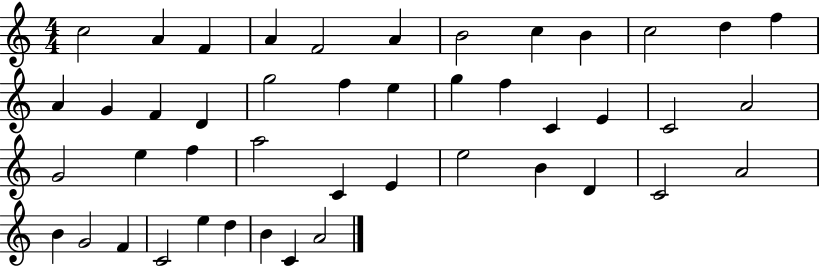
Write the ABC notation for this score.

X:1
T:
M:4/4
L:1/8
K:C
c4 A2 F2 | A2 F4 A2 | B4 c2 B2 | c4 d2 f2 |
A2 G2 F2 D2 | g4 f2 e2 | g2 f2 C2 E2 | C4 A4 |
G4 e2 f2 | a4 C2 E2 | e4 B2 D2 | C4 A4 |
B2 G4 F2 | C4 e2 d2 | B2 C2 A4 |]